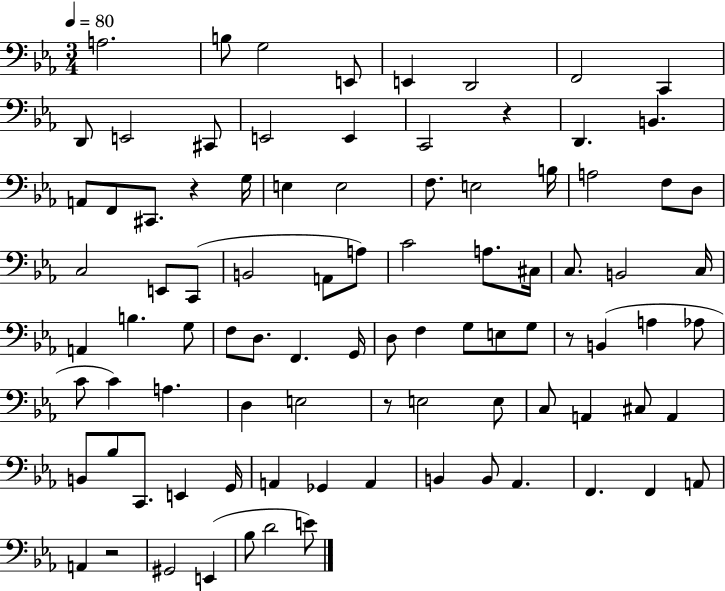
{
  \clef bass
  \numericTimeSignature
  \time 3/4
  \key ees \major
  \tempo 4 = 80
  a2. | b8 g2 e,8 | e,4 d,2 | f,2 c,4 | \break d,8 e,2 cis,8 | e,2 e,4 | c,2 r4 | d,4. b,4. | \break a,8 f,8 cis,8. r4 g16 | e4 e2 | f8. e2 b16 | a2 f8 d8 | \break c2 e,8 c,8( | b,2 a,8 a8) | c'2 a8. cis16 | c8. b,2 c16 | \break a,4 b4. g8 | f8 d8. f,4. g,16 | d8 f4 g8 e8 g8 | r8 b,4( a4 aes8 | \break c'8 c'4) a4. | d4 e2 | r8 e2 e8 | c8 a,4 cis8 a,4 | \break b,8 bes8 c,8. e,4 g,16 | a,4 ges,4 a,4 | b,4 b,8 aes,4. | f,4. f,4 a,8 | \break a,4 r2 | gis,2 e,4( | bes8 d'2 e'8) | \bar "|."
}